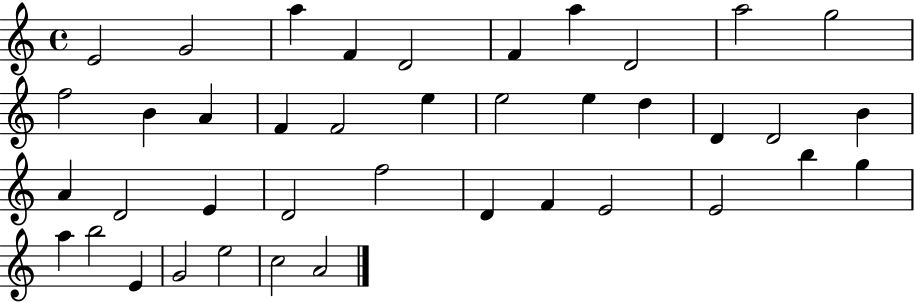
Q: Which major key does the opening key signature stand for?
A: C major